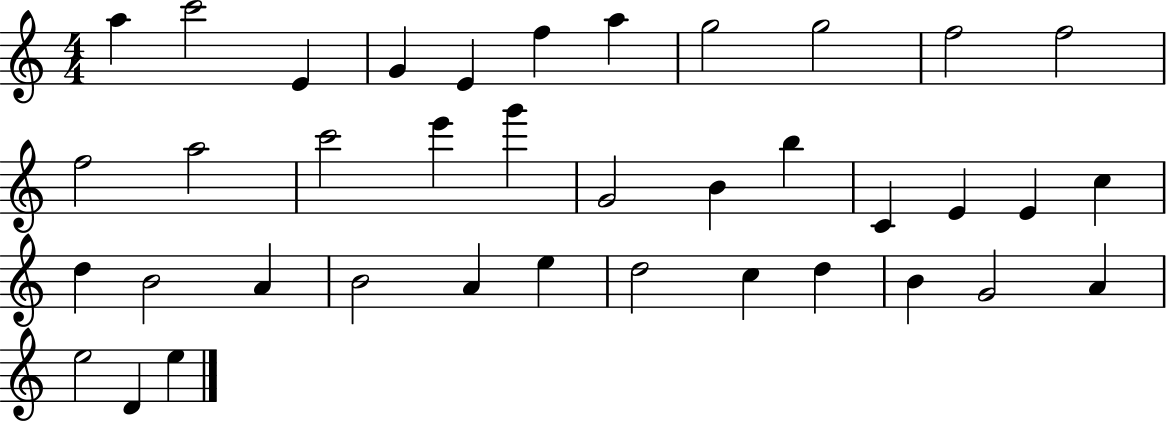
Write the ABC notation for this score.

X:1
T:
M:4/4
L:1/8
K:C
a2 c'4 E2 | G2 E2 f2 a2 | g4 g4 | f4 f4 |
f4 a4 | c'4 e'2 g'2 | G4 B2 b2 | C2 E2 E2 c2 |
d2 B4 A2 | B4 A2 e2 | d4 c2 d2 | B2 G4 A2 |
e4 D2 e2 |]